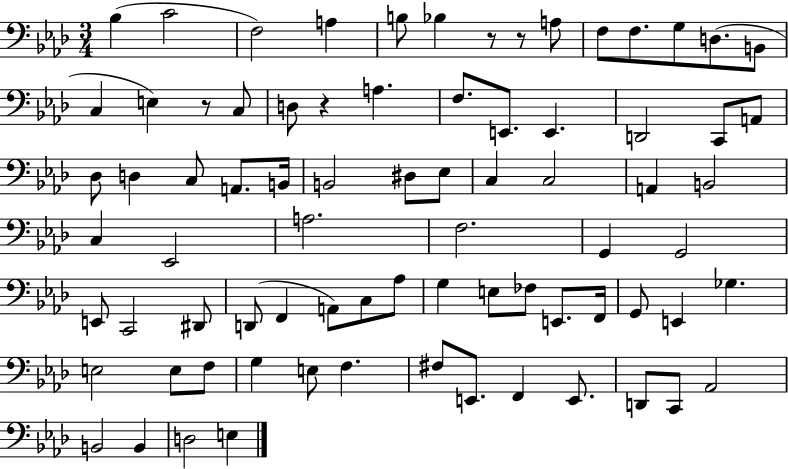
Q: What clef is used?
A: bass